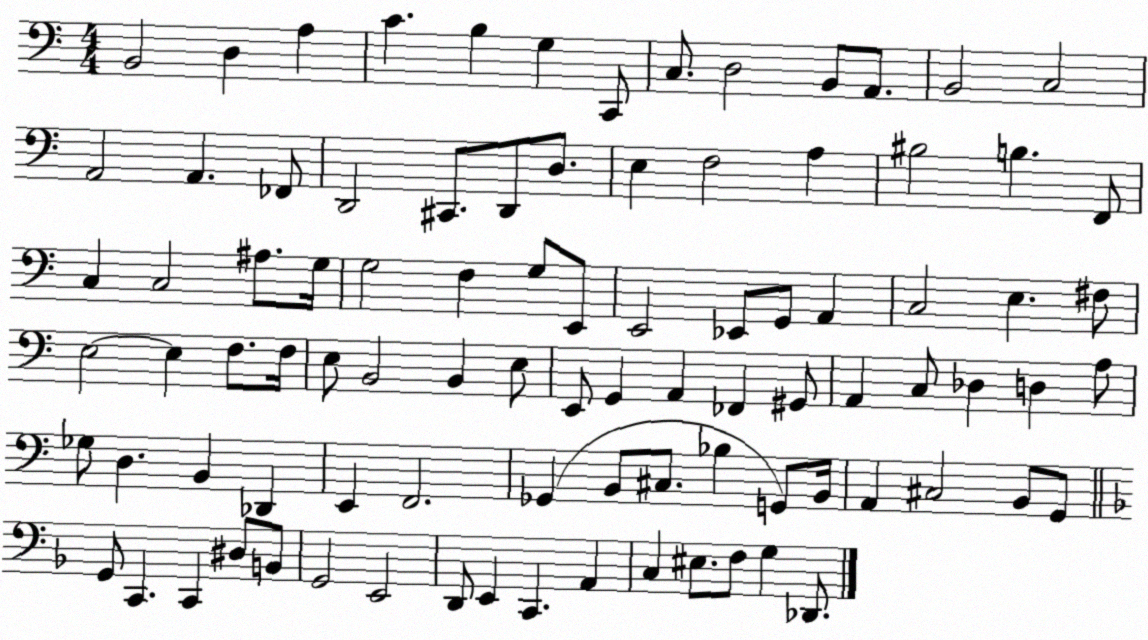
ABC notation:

X:1
T:
M:4/4
L:1/8
K:C clef=bass
B,,4 D,2 A,2 | C3 B,2 G,2 C,, | C,3/2 D,4 B,, A,,3/2 | B,,4 C,4 |
A,,4 A,,3 _F,, | D,,4 ^C,,3/2 D,, D,3/2 | E,2 F,4 A,2 | ^B,4 =B,3 F,, |
C,2 C,4 ^A,3/2 G,/2 | G,4 F,2 G, E,, | E,,4 _E,, G,, A,,2 | C,4 E,3 ^F, |
E,4- E,2 F,3/2 F,/2 | E, B,,4 B,,2 E, | E,, G,,2 A,,2 _F,,2 ^G,, | A,,2 C, _D,2 =D,2 A, |
_G, D,3 B,,2 _D,,2 | E,,2 F,,6 | (_G,,2 B,, ^C,3/2 _B,2 =G,,) =B,,/2 | A,,2 ^C,4 B,, G,, ||
K:F clef=bass
G,, C,,3 C,,2 ^D, =B,, | G,,4 E,,4 | D,, E,,2 C,,3 A,,2 | C,2 ^E,3/2 F, G,2 _D,,3/2 |]